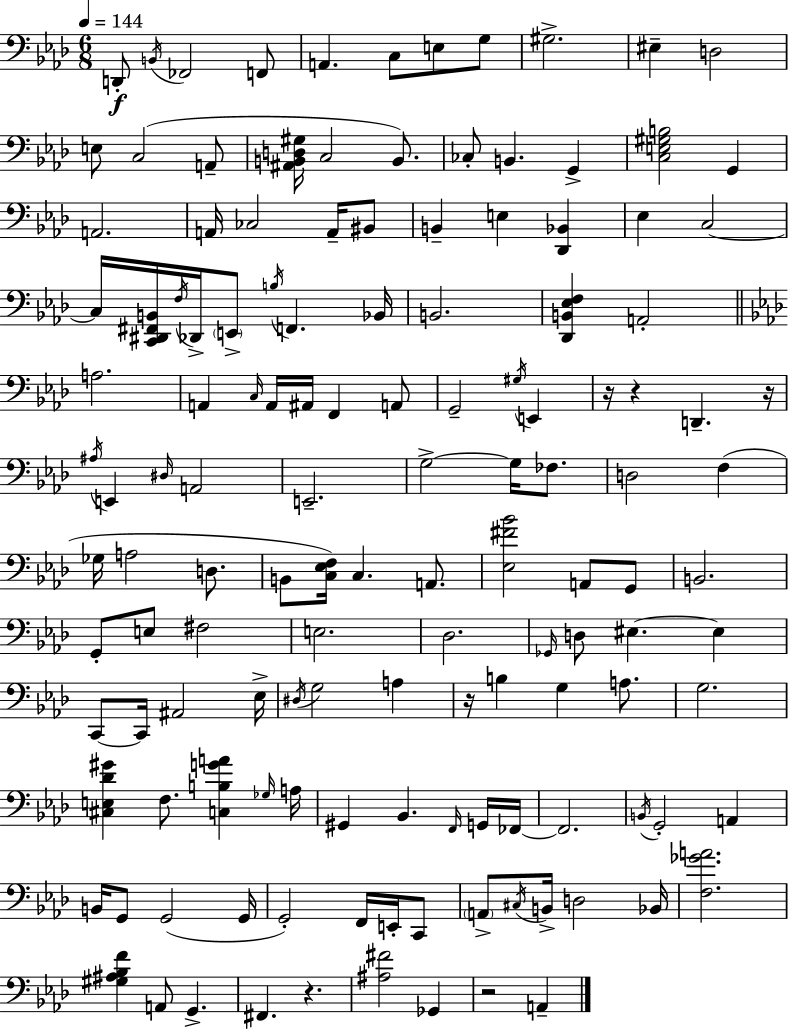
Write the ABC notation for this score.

X:1
T:
M:6/8
L:1/8
Q:1/4=144
K:Fm clef=bass
!f!.=D,, {/=B,,/2} _F,,4 =F,, | =A,,3 C, =E, G, | !accent!^G,6 | !tenuto!^E,2 =D,4 |
=E, (C,4 !tenuto!=A,, | [^A,,=B,,=D,^G,]/2 C,4 =B,,3/2) | ._C, =B,,3 !accent!G,,2 | [C,=E,^G,=B,]4 =G,,2 |
=A,,6 | =A,,/2 _C,4 !tenuto!=A,,/2 ^B,, | !tenuto!=B,,2 =E,2 [D,,_B,,]2 | E,2 C,4- |
C,/2 [C,,^D,,^F,,=B,,]/2 {/=F,/2} !accent!_D,,/2 !accent!=E,, {/=B,/2} =F,,3 _B,,/2 | =B,,6 | [D,,=B,,E,F,]2 .=A,,4 ||
K:Fm clef=bass
=A,6 | =A,,2 {C,/2} =A,,/2 ^A,,/2 F,,2 =A,, | !tenuto!G,,4 {/^G,/2} =E,,2 | z/2 z2 !tenuto!=D,,3 z/2 |
{/^A,/2} =E,,2 {^D,/2} =A,,4 | !tenuto!=E,,6 | !accent!G,4- G,/2 _F,3/2 | =D,4 (F,2 |
_G,/2 =A,4 =D,3/2 | =B,, [C,E,F,]/2) C,3 =A,,3/2 | [E,^FB]4 =A,, G,, | =B,,6 |
.G,, =E, ^F,4 | =E,6 | D,6 | {_G,,/2} =D, ^E,3- ^E,2 |
C,,- C,,/2 ^A,,4 !accent!E,/2 | {/^D,/2} G,4 =A,2 | z/2 =B,2 G,2 =A,3/2 | G,6 |
[^C,=E,D^G]2 F,3/2 [=C,=B,=G=A]2 {_G,/2} =A,/2 | ^G,,2 B,,3 {F,,/2} =G,,/2 _F,,/2- | _F,,6 | {/=B,,/2} .G,,4 =A,,2 |
=B,,/2 G,, (G,,4 G,,/2 | .G,,4) F,,/2 .=E,,/2 C,, | !accent!=A,, {/^C,/2} !accent!=B,,/2 =D,4 _B,,/2 | [F,_G=A]6 |
[^G,^A,B,F]2 =A,, !accent!=G,,3 | ^F,,3 z3 | [^A,^F]4 _G,,2 | z4 !tenuto!=A,,2 |]